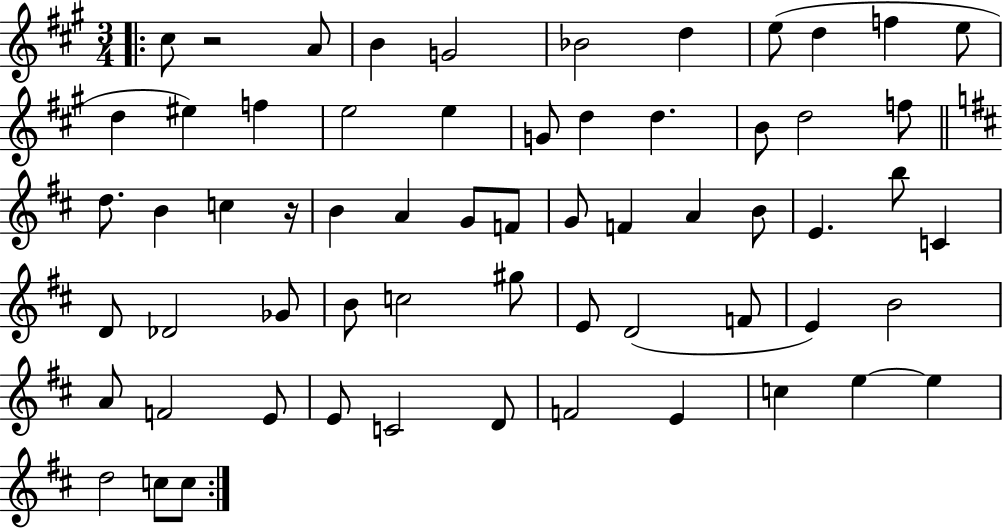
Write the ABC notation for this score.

X:1
T:
M:3/4
L:1/8
K:A
|: c z4 A | B2 =G4 | _B4 d2 | (e d2 =f2 e |
d2 ^e2) =f2 | e4 e2 | =G d2 d3 | B d4 =f ||
K:D
d3/2 B2 =c2 z/2 | B2 A2 G =F | G =F2 A2 B | E3 b =C2 |
D _D4 _G | B =c4 ^g | E (D4 =F | E2) B4 |
A =F4 E | E =C4 D | =F4 E2 | =c2 e2- e2 |
d4 =c =c :|